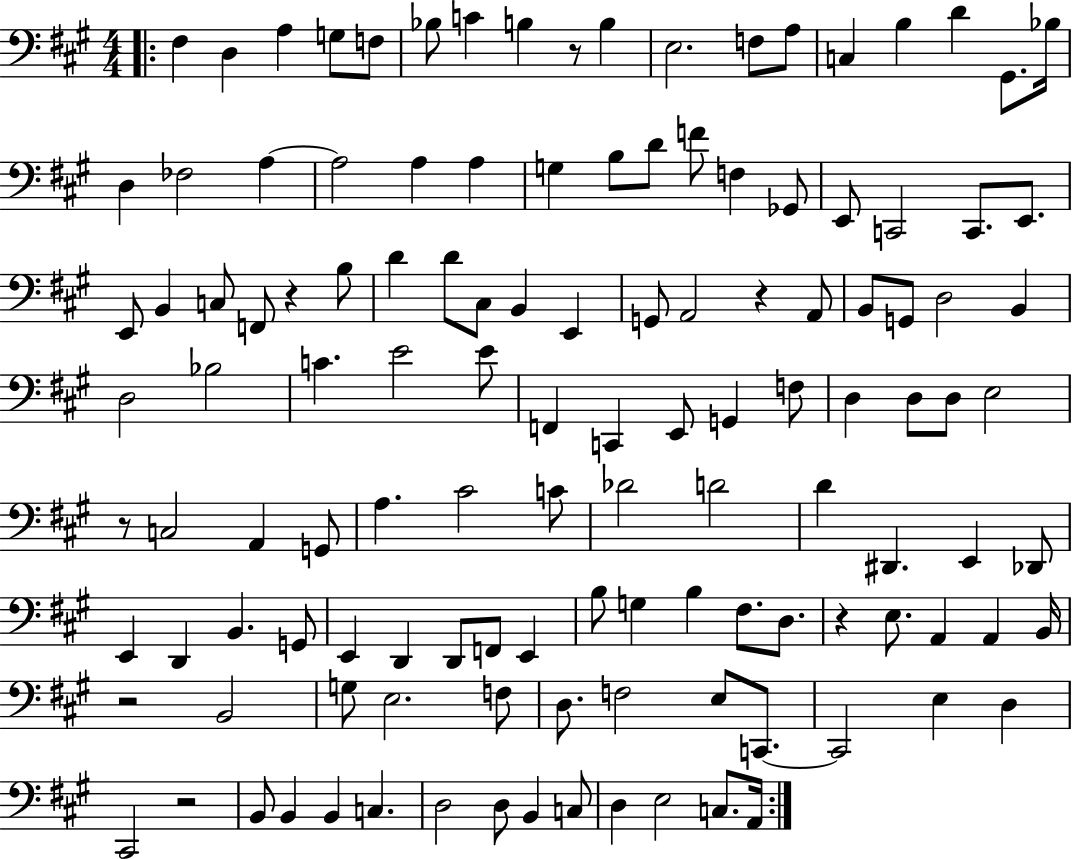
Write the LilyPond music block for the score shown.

{
  \clef bass
  \numericTimeSignature
  \time 4/4
  \key a \major
  \repeat volta 2 { \bar ".|:" fis4 d4 a4 g8 f8 | bes8 c'4 b4 r8 b4 | e2. f8 a8 | c4 b4 d'4 gis,8. bes16 | \break d4 fes2 a4~ | a2 a4 a4 | g4 b8 d'8 f'8 f4 ges,8 | e,8 c,2 c,8. e,8. | \break e,8 b,4 c8 f,8 r4 b8 | d'4 d'8 cis8 b,4 e,4 | g,8 a,2 r4 a,8 | b,8 g,8 d2 b,4 | \break d2 bes2 | c'4. e'2 e'8 | f,4 c,4 e,8 g,4 f8 | d4 d8 d8 e2 | \break r8 c2 a,4 g,8 | a4. cis'2 c'8 | des'2 d'2 | d'4 dis,4. e,4 des,8 | \break e,4 d,4 b,4. g,8 | e,4 d,4 d,8 f,8 e,4 | b8 g4 b4 fis8. d8. | r4 e8. a,4 a,4 b,16 | \break r2 b,2 | g8 e2. f8 | d8. f2 e8 c,8.~ | c,2 e4 d4 | \break cis,2 r2 | b,8 b,4 b,4 c4. | d2 d8 b,4 c8 | d4 e2 c8. a,16 | \break }
}